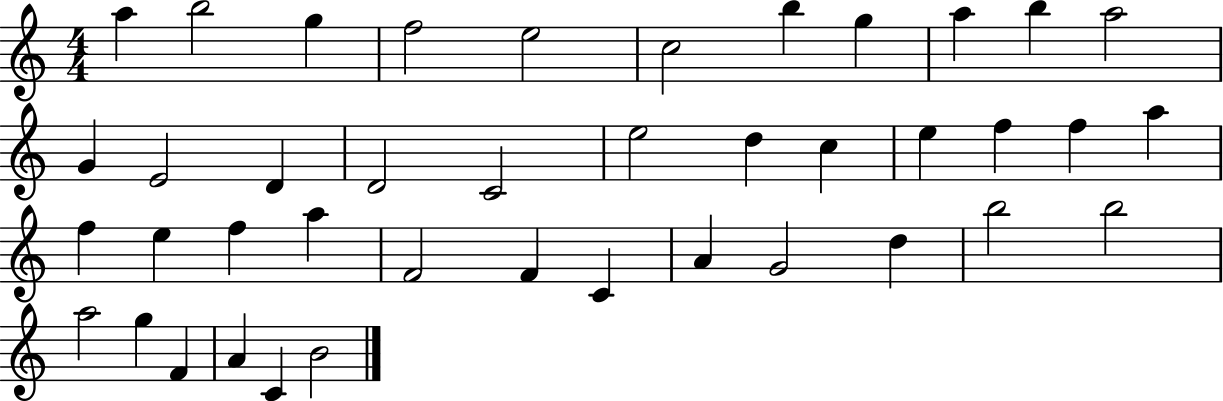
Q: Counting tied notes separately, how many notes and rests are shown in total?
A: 41